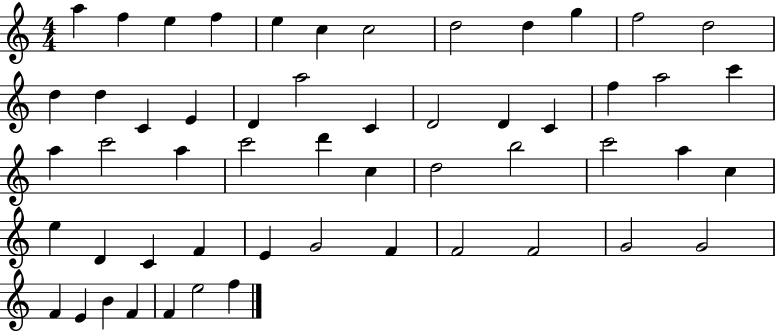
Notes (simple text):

A5/q F5/q E5/q F5/q E5/q C5/q C5/h D5/h D5/q G5/q F5/h D5/h D5/q D5/q C4/q E4/q D4/q A5/h C4/q D4/h D4/q C4/q F5/q A5/h C6/q A5/q C6/h A5/q C6/h D6/q C5/q D5/h B5/h C6/h A5/q C5/q E5/q D4/q C4/q F4/q E4/q G4/h F4/q F4/h F4/h G4/h G4/h F4/q E4/q B4/q F4/q F4/q E5/h F5/q